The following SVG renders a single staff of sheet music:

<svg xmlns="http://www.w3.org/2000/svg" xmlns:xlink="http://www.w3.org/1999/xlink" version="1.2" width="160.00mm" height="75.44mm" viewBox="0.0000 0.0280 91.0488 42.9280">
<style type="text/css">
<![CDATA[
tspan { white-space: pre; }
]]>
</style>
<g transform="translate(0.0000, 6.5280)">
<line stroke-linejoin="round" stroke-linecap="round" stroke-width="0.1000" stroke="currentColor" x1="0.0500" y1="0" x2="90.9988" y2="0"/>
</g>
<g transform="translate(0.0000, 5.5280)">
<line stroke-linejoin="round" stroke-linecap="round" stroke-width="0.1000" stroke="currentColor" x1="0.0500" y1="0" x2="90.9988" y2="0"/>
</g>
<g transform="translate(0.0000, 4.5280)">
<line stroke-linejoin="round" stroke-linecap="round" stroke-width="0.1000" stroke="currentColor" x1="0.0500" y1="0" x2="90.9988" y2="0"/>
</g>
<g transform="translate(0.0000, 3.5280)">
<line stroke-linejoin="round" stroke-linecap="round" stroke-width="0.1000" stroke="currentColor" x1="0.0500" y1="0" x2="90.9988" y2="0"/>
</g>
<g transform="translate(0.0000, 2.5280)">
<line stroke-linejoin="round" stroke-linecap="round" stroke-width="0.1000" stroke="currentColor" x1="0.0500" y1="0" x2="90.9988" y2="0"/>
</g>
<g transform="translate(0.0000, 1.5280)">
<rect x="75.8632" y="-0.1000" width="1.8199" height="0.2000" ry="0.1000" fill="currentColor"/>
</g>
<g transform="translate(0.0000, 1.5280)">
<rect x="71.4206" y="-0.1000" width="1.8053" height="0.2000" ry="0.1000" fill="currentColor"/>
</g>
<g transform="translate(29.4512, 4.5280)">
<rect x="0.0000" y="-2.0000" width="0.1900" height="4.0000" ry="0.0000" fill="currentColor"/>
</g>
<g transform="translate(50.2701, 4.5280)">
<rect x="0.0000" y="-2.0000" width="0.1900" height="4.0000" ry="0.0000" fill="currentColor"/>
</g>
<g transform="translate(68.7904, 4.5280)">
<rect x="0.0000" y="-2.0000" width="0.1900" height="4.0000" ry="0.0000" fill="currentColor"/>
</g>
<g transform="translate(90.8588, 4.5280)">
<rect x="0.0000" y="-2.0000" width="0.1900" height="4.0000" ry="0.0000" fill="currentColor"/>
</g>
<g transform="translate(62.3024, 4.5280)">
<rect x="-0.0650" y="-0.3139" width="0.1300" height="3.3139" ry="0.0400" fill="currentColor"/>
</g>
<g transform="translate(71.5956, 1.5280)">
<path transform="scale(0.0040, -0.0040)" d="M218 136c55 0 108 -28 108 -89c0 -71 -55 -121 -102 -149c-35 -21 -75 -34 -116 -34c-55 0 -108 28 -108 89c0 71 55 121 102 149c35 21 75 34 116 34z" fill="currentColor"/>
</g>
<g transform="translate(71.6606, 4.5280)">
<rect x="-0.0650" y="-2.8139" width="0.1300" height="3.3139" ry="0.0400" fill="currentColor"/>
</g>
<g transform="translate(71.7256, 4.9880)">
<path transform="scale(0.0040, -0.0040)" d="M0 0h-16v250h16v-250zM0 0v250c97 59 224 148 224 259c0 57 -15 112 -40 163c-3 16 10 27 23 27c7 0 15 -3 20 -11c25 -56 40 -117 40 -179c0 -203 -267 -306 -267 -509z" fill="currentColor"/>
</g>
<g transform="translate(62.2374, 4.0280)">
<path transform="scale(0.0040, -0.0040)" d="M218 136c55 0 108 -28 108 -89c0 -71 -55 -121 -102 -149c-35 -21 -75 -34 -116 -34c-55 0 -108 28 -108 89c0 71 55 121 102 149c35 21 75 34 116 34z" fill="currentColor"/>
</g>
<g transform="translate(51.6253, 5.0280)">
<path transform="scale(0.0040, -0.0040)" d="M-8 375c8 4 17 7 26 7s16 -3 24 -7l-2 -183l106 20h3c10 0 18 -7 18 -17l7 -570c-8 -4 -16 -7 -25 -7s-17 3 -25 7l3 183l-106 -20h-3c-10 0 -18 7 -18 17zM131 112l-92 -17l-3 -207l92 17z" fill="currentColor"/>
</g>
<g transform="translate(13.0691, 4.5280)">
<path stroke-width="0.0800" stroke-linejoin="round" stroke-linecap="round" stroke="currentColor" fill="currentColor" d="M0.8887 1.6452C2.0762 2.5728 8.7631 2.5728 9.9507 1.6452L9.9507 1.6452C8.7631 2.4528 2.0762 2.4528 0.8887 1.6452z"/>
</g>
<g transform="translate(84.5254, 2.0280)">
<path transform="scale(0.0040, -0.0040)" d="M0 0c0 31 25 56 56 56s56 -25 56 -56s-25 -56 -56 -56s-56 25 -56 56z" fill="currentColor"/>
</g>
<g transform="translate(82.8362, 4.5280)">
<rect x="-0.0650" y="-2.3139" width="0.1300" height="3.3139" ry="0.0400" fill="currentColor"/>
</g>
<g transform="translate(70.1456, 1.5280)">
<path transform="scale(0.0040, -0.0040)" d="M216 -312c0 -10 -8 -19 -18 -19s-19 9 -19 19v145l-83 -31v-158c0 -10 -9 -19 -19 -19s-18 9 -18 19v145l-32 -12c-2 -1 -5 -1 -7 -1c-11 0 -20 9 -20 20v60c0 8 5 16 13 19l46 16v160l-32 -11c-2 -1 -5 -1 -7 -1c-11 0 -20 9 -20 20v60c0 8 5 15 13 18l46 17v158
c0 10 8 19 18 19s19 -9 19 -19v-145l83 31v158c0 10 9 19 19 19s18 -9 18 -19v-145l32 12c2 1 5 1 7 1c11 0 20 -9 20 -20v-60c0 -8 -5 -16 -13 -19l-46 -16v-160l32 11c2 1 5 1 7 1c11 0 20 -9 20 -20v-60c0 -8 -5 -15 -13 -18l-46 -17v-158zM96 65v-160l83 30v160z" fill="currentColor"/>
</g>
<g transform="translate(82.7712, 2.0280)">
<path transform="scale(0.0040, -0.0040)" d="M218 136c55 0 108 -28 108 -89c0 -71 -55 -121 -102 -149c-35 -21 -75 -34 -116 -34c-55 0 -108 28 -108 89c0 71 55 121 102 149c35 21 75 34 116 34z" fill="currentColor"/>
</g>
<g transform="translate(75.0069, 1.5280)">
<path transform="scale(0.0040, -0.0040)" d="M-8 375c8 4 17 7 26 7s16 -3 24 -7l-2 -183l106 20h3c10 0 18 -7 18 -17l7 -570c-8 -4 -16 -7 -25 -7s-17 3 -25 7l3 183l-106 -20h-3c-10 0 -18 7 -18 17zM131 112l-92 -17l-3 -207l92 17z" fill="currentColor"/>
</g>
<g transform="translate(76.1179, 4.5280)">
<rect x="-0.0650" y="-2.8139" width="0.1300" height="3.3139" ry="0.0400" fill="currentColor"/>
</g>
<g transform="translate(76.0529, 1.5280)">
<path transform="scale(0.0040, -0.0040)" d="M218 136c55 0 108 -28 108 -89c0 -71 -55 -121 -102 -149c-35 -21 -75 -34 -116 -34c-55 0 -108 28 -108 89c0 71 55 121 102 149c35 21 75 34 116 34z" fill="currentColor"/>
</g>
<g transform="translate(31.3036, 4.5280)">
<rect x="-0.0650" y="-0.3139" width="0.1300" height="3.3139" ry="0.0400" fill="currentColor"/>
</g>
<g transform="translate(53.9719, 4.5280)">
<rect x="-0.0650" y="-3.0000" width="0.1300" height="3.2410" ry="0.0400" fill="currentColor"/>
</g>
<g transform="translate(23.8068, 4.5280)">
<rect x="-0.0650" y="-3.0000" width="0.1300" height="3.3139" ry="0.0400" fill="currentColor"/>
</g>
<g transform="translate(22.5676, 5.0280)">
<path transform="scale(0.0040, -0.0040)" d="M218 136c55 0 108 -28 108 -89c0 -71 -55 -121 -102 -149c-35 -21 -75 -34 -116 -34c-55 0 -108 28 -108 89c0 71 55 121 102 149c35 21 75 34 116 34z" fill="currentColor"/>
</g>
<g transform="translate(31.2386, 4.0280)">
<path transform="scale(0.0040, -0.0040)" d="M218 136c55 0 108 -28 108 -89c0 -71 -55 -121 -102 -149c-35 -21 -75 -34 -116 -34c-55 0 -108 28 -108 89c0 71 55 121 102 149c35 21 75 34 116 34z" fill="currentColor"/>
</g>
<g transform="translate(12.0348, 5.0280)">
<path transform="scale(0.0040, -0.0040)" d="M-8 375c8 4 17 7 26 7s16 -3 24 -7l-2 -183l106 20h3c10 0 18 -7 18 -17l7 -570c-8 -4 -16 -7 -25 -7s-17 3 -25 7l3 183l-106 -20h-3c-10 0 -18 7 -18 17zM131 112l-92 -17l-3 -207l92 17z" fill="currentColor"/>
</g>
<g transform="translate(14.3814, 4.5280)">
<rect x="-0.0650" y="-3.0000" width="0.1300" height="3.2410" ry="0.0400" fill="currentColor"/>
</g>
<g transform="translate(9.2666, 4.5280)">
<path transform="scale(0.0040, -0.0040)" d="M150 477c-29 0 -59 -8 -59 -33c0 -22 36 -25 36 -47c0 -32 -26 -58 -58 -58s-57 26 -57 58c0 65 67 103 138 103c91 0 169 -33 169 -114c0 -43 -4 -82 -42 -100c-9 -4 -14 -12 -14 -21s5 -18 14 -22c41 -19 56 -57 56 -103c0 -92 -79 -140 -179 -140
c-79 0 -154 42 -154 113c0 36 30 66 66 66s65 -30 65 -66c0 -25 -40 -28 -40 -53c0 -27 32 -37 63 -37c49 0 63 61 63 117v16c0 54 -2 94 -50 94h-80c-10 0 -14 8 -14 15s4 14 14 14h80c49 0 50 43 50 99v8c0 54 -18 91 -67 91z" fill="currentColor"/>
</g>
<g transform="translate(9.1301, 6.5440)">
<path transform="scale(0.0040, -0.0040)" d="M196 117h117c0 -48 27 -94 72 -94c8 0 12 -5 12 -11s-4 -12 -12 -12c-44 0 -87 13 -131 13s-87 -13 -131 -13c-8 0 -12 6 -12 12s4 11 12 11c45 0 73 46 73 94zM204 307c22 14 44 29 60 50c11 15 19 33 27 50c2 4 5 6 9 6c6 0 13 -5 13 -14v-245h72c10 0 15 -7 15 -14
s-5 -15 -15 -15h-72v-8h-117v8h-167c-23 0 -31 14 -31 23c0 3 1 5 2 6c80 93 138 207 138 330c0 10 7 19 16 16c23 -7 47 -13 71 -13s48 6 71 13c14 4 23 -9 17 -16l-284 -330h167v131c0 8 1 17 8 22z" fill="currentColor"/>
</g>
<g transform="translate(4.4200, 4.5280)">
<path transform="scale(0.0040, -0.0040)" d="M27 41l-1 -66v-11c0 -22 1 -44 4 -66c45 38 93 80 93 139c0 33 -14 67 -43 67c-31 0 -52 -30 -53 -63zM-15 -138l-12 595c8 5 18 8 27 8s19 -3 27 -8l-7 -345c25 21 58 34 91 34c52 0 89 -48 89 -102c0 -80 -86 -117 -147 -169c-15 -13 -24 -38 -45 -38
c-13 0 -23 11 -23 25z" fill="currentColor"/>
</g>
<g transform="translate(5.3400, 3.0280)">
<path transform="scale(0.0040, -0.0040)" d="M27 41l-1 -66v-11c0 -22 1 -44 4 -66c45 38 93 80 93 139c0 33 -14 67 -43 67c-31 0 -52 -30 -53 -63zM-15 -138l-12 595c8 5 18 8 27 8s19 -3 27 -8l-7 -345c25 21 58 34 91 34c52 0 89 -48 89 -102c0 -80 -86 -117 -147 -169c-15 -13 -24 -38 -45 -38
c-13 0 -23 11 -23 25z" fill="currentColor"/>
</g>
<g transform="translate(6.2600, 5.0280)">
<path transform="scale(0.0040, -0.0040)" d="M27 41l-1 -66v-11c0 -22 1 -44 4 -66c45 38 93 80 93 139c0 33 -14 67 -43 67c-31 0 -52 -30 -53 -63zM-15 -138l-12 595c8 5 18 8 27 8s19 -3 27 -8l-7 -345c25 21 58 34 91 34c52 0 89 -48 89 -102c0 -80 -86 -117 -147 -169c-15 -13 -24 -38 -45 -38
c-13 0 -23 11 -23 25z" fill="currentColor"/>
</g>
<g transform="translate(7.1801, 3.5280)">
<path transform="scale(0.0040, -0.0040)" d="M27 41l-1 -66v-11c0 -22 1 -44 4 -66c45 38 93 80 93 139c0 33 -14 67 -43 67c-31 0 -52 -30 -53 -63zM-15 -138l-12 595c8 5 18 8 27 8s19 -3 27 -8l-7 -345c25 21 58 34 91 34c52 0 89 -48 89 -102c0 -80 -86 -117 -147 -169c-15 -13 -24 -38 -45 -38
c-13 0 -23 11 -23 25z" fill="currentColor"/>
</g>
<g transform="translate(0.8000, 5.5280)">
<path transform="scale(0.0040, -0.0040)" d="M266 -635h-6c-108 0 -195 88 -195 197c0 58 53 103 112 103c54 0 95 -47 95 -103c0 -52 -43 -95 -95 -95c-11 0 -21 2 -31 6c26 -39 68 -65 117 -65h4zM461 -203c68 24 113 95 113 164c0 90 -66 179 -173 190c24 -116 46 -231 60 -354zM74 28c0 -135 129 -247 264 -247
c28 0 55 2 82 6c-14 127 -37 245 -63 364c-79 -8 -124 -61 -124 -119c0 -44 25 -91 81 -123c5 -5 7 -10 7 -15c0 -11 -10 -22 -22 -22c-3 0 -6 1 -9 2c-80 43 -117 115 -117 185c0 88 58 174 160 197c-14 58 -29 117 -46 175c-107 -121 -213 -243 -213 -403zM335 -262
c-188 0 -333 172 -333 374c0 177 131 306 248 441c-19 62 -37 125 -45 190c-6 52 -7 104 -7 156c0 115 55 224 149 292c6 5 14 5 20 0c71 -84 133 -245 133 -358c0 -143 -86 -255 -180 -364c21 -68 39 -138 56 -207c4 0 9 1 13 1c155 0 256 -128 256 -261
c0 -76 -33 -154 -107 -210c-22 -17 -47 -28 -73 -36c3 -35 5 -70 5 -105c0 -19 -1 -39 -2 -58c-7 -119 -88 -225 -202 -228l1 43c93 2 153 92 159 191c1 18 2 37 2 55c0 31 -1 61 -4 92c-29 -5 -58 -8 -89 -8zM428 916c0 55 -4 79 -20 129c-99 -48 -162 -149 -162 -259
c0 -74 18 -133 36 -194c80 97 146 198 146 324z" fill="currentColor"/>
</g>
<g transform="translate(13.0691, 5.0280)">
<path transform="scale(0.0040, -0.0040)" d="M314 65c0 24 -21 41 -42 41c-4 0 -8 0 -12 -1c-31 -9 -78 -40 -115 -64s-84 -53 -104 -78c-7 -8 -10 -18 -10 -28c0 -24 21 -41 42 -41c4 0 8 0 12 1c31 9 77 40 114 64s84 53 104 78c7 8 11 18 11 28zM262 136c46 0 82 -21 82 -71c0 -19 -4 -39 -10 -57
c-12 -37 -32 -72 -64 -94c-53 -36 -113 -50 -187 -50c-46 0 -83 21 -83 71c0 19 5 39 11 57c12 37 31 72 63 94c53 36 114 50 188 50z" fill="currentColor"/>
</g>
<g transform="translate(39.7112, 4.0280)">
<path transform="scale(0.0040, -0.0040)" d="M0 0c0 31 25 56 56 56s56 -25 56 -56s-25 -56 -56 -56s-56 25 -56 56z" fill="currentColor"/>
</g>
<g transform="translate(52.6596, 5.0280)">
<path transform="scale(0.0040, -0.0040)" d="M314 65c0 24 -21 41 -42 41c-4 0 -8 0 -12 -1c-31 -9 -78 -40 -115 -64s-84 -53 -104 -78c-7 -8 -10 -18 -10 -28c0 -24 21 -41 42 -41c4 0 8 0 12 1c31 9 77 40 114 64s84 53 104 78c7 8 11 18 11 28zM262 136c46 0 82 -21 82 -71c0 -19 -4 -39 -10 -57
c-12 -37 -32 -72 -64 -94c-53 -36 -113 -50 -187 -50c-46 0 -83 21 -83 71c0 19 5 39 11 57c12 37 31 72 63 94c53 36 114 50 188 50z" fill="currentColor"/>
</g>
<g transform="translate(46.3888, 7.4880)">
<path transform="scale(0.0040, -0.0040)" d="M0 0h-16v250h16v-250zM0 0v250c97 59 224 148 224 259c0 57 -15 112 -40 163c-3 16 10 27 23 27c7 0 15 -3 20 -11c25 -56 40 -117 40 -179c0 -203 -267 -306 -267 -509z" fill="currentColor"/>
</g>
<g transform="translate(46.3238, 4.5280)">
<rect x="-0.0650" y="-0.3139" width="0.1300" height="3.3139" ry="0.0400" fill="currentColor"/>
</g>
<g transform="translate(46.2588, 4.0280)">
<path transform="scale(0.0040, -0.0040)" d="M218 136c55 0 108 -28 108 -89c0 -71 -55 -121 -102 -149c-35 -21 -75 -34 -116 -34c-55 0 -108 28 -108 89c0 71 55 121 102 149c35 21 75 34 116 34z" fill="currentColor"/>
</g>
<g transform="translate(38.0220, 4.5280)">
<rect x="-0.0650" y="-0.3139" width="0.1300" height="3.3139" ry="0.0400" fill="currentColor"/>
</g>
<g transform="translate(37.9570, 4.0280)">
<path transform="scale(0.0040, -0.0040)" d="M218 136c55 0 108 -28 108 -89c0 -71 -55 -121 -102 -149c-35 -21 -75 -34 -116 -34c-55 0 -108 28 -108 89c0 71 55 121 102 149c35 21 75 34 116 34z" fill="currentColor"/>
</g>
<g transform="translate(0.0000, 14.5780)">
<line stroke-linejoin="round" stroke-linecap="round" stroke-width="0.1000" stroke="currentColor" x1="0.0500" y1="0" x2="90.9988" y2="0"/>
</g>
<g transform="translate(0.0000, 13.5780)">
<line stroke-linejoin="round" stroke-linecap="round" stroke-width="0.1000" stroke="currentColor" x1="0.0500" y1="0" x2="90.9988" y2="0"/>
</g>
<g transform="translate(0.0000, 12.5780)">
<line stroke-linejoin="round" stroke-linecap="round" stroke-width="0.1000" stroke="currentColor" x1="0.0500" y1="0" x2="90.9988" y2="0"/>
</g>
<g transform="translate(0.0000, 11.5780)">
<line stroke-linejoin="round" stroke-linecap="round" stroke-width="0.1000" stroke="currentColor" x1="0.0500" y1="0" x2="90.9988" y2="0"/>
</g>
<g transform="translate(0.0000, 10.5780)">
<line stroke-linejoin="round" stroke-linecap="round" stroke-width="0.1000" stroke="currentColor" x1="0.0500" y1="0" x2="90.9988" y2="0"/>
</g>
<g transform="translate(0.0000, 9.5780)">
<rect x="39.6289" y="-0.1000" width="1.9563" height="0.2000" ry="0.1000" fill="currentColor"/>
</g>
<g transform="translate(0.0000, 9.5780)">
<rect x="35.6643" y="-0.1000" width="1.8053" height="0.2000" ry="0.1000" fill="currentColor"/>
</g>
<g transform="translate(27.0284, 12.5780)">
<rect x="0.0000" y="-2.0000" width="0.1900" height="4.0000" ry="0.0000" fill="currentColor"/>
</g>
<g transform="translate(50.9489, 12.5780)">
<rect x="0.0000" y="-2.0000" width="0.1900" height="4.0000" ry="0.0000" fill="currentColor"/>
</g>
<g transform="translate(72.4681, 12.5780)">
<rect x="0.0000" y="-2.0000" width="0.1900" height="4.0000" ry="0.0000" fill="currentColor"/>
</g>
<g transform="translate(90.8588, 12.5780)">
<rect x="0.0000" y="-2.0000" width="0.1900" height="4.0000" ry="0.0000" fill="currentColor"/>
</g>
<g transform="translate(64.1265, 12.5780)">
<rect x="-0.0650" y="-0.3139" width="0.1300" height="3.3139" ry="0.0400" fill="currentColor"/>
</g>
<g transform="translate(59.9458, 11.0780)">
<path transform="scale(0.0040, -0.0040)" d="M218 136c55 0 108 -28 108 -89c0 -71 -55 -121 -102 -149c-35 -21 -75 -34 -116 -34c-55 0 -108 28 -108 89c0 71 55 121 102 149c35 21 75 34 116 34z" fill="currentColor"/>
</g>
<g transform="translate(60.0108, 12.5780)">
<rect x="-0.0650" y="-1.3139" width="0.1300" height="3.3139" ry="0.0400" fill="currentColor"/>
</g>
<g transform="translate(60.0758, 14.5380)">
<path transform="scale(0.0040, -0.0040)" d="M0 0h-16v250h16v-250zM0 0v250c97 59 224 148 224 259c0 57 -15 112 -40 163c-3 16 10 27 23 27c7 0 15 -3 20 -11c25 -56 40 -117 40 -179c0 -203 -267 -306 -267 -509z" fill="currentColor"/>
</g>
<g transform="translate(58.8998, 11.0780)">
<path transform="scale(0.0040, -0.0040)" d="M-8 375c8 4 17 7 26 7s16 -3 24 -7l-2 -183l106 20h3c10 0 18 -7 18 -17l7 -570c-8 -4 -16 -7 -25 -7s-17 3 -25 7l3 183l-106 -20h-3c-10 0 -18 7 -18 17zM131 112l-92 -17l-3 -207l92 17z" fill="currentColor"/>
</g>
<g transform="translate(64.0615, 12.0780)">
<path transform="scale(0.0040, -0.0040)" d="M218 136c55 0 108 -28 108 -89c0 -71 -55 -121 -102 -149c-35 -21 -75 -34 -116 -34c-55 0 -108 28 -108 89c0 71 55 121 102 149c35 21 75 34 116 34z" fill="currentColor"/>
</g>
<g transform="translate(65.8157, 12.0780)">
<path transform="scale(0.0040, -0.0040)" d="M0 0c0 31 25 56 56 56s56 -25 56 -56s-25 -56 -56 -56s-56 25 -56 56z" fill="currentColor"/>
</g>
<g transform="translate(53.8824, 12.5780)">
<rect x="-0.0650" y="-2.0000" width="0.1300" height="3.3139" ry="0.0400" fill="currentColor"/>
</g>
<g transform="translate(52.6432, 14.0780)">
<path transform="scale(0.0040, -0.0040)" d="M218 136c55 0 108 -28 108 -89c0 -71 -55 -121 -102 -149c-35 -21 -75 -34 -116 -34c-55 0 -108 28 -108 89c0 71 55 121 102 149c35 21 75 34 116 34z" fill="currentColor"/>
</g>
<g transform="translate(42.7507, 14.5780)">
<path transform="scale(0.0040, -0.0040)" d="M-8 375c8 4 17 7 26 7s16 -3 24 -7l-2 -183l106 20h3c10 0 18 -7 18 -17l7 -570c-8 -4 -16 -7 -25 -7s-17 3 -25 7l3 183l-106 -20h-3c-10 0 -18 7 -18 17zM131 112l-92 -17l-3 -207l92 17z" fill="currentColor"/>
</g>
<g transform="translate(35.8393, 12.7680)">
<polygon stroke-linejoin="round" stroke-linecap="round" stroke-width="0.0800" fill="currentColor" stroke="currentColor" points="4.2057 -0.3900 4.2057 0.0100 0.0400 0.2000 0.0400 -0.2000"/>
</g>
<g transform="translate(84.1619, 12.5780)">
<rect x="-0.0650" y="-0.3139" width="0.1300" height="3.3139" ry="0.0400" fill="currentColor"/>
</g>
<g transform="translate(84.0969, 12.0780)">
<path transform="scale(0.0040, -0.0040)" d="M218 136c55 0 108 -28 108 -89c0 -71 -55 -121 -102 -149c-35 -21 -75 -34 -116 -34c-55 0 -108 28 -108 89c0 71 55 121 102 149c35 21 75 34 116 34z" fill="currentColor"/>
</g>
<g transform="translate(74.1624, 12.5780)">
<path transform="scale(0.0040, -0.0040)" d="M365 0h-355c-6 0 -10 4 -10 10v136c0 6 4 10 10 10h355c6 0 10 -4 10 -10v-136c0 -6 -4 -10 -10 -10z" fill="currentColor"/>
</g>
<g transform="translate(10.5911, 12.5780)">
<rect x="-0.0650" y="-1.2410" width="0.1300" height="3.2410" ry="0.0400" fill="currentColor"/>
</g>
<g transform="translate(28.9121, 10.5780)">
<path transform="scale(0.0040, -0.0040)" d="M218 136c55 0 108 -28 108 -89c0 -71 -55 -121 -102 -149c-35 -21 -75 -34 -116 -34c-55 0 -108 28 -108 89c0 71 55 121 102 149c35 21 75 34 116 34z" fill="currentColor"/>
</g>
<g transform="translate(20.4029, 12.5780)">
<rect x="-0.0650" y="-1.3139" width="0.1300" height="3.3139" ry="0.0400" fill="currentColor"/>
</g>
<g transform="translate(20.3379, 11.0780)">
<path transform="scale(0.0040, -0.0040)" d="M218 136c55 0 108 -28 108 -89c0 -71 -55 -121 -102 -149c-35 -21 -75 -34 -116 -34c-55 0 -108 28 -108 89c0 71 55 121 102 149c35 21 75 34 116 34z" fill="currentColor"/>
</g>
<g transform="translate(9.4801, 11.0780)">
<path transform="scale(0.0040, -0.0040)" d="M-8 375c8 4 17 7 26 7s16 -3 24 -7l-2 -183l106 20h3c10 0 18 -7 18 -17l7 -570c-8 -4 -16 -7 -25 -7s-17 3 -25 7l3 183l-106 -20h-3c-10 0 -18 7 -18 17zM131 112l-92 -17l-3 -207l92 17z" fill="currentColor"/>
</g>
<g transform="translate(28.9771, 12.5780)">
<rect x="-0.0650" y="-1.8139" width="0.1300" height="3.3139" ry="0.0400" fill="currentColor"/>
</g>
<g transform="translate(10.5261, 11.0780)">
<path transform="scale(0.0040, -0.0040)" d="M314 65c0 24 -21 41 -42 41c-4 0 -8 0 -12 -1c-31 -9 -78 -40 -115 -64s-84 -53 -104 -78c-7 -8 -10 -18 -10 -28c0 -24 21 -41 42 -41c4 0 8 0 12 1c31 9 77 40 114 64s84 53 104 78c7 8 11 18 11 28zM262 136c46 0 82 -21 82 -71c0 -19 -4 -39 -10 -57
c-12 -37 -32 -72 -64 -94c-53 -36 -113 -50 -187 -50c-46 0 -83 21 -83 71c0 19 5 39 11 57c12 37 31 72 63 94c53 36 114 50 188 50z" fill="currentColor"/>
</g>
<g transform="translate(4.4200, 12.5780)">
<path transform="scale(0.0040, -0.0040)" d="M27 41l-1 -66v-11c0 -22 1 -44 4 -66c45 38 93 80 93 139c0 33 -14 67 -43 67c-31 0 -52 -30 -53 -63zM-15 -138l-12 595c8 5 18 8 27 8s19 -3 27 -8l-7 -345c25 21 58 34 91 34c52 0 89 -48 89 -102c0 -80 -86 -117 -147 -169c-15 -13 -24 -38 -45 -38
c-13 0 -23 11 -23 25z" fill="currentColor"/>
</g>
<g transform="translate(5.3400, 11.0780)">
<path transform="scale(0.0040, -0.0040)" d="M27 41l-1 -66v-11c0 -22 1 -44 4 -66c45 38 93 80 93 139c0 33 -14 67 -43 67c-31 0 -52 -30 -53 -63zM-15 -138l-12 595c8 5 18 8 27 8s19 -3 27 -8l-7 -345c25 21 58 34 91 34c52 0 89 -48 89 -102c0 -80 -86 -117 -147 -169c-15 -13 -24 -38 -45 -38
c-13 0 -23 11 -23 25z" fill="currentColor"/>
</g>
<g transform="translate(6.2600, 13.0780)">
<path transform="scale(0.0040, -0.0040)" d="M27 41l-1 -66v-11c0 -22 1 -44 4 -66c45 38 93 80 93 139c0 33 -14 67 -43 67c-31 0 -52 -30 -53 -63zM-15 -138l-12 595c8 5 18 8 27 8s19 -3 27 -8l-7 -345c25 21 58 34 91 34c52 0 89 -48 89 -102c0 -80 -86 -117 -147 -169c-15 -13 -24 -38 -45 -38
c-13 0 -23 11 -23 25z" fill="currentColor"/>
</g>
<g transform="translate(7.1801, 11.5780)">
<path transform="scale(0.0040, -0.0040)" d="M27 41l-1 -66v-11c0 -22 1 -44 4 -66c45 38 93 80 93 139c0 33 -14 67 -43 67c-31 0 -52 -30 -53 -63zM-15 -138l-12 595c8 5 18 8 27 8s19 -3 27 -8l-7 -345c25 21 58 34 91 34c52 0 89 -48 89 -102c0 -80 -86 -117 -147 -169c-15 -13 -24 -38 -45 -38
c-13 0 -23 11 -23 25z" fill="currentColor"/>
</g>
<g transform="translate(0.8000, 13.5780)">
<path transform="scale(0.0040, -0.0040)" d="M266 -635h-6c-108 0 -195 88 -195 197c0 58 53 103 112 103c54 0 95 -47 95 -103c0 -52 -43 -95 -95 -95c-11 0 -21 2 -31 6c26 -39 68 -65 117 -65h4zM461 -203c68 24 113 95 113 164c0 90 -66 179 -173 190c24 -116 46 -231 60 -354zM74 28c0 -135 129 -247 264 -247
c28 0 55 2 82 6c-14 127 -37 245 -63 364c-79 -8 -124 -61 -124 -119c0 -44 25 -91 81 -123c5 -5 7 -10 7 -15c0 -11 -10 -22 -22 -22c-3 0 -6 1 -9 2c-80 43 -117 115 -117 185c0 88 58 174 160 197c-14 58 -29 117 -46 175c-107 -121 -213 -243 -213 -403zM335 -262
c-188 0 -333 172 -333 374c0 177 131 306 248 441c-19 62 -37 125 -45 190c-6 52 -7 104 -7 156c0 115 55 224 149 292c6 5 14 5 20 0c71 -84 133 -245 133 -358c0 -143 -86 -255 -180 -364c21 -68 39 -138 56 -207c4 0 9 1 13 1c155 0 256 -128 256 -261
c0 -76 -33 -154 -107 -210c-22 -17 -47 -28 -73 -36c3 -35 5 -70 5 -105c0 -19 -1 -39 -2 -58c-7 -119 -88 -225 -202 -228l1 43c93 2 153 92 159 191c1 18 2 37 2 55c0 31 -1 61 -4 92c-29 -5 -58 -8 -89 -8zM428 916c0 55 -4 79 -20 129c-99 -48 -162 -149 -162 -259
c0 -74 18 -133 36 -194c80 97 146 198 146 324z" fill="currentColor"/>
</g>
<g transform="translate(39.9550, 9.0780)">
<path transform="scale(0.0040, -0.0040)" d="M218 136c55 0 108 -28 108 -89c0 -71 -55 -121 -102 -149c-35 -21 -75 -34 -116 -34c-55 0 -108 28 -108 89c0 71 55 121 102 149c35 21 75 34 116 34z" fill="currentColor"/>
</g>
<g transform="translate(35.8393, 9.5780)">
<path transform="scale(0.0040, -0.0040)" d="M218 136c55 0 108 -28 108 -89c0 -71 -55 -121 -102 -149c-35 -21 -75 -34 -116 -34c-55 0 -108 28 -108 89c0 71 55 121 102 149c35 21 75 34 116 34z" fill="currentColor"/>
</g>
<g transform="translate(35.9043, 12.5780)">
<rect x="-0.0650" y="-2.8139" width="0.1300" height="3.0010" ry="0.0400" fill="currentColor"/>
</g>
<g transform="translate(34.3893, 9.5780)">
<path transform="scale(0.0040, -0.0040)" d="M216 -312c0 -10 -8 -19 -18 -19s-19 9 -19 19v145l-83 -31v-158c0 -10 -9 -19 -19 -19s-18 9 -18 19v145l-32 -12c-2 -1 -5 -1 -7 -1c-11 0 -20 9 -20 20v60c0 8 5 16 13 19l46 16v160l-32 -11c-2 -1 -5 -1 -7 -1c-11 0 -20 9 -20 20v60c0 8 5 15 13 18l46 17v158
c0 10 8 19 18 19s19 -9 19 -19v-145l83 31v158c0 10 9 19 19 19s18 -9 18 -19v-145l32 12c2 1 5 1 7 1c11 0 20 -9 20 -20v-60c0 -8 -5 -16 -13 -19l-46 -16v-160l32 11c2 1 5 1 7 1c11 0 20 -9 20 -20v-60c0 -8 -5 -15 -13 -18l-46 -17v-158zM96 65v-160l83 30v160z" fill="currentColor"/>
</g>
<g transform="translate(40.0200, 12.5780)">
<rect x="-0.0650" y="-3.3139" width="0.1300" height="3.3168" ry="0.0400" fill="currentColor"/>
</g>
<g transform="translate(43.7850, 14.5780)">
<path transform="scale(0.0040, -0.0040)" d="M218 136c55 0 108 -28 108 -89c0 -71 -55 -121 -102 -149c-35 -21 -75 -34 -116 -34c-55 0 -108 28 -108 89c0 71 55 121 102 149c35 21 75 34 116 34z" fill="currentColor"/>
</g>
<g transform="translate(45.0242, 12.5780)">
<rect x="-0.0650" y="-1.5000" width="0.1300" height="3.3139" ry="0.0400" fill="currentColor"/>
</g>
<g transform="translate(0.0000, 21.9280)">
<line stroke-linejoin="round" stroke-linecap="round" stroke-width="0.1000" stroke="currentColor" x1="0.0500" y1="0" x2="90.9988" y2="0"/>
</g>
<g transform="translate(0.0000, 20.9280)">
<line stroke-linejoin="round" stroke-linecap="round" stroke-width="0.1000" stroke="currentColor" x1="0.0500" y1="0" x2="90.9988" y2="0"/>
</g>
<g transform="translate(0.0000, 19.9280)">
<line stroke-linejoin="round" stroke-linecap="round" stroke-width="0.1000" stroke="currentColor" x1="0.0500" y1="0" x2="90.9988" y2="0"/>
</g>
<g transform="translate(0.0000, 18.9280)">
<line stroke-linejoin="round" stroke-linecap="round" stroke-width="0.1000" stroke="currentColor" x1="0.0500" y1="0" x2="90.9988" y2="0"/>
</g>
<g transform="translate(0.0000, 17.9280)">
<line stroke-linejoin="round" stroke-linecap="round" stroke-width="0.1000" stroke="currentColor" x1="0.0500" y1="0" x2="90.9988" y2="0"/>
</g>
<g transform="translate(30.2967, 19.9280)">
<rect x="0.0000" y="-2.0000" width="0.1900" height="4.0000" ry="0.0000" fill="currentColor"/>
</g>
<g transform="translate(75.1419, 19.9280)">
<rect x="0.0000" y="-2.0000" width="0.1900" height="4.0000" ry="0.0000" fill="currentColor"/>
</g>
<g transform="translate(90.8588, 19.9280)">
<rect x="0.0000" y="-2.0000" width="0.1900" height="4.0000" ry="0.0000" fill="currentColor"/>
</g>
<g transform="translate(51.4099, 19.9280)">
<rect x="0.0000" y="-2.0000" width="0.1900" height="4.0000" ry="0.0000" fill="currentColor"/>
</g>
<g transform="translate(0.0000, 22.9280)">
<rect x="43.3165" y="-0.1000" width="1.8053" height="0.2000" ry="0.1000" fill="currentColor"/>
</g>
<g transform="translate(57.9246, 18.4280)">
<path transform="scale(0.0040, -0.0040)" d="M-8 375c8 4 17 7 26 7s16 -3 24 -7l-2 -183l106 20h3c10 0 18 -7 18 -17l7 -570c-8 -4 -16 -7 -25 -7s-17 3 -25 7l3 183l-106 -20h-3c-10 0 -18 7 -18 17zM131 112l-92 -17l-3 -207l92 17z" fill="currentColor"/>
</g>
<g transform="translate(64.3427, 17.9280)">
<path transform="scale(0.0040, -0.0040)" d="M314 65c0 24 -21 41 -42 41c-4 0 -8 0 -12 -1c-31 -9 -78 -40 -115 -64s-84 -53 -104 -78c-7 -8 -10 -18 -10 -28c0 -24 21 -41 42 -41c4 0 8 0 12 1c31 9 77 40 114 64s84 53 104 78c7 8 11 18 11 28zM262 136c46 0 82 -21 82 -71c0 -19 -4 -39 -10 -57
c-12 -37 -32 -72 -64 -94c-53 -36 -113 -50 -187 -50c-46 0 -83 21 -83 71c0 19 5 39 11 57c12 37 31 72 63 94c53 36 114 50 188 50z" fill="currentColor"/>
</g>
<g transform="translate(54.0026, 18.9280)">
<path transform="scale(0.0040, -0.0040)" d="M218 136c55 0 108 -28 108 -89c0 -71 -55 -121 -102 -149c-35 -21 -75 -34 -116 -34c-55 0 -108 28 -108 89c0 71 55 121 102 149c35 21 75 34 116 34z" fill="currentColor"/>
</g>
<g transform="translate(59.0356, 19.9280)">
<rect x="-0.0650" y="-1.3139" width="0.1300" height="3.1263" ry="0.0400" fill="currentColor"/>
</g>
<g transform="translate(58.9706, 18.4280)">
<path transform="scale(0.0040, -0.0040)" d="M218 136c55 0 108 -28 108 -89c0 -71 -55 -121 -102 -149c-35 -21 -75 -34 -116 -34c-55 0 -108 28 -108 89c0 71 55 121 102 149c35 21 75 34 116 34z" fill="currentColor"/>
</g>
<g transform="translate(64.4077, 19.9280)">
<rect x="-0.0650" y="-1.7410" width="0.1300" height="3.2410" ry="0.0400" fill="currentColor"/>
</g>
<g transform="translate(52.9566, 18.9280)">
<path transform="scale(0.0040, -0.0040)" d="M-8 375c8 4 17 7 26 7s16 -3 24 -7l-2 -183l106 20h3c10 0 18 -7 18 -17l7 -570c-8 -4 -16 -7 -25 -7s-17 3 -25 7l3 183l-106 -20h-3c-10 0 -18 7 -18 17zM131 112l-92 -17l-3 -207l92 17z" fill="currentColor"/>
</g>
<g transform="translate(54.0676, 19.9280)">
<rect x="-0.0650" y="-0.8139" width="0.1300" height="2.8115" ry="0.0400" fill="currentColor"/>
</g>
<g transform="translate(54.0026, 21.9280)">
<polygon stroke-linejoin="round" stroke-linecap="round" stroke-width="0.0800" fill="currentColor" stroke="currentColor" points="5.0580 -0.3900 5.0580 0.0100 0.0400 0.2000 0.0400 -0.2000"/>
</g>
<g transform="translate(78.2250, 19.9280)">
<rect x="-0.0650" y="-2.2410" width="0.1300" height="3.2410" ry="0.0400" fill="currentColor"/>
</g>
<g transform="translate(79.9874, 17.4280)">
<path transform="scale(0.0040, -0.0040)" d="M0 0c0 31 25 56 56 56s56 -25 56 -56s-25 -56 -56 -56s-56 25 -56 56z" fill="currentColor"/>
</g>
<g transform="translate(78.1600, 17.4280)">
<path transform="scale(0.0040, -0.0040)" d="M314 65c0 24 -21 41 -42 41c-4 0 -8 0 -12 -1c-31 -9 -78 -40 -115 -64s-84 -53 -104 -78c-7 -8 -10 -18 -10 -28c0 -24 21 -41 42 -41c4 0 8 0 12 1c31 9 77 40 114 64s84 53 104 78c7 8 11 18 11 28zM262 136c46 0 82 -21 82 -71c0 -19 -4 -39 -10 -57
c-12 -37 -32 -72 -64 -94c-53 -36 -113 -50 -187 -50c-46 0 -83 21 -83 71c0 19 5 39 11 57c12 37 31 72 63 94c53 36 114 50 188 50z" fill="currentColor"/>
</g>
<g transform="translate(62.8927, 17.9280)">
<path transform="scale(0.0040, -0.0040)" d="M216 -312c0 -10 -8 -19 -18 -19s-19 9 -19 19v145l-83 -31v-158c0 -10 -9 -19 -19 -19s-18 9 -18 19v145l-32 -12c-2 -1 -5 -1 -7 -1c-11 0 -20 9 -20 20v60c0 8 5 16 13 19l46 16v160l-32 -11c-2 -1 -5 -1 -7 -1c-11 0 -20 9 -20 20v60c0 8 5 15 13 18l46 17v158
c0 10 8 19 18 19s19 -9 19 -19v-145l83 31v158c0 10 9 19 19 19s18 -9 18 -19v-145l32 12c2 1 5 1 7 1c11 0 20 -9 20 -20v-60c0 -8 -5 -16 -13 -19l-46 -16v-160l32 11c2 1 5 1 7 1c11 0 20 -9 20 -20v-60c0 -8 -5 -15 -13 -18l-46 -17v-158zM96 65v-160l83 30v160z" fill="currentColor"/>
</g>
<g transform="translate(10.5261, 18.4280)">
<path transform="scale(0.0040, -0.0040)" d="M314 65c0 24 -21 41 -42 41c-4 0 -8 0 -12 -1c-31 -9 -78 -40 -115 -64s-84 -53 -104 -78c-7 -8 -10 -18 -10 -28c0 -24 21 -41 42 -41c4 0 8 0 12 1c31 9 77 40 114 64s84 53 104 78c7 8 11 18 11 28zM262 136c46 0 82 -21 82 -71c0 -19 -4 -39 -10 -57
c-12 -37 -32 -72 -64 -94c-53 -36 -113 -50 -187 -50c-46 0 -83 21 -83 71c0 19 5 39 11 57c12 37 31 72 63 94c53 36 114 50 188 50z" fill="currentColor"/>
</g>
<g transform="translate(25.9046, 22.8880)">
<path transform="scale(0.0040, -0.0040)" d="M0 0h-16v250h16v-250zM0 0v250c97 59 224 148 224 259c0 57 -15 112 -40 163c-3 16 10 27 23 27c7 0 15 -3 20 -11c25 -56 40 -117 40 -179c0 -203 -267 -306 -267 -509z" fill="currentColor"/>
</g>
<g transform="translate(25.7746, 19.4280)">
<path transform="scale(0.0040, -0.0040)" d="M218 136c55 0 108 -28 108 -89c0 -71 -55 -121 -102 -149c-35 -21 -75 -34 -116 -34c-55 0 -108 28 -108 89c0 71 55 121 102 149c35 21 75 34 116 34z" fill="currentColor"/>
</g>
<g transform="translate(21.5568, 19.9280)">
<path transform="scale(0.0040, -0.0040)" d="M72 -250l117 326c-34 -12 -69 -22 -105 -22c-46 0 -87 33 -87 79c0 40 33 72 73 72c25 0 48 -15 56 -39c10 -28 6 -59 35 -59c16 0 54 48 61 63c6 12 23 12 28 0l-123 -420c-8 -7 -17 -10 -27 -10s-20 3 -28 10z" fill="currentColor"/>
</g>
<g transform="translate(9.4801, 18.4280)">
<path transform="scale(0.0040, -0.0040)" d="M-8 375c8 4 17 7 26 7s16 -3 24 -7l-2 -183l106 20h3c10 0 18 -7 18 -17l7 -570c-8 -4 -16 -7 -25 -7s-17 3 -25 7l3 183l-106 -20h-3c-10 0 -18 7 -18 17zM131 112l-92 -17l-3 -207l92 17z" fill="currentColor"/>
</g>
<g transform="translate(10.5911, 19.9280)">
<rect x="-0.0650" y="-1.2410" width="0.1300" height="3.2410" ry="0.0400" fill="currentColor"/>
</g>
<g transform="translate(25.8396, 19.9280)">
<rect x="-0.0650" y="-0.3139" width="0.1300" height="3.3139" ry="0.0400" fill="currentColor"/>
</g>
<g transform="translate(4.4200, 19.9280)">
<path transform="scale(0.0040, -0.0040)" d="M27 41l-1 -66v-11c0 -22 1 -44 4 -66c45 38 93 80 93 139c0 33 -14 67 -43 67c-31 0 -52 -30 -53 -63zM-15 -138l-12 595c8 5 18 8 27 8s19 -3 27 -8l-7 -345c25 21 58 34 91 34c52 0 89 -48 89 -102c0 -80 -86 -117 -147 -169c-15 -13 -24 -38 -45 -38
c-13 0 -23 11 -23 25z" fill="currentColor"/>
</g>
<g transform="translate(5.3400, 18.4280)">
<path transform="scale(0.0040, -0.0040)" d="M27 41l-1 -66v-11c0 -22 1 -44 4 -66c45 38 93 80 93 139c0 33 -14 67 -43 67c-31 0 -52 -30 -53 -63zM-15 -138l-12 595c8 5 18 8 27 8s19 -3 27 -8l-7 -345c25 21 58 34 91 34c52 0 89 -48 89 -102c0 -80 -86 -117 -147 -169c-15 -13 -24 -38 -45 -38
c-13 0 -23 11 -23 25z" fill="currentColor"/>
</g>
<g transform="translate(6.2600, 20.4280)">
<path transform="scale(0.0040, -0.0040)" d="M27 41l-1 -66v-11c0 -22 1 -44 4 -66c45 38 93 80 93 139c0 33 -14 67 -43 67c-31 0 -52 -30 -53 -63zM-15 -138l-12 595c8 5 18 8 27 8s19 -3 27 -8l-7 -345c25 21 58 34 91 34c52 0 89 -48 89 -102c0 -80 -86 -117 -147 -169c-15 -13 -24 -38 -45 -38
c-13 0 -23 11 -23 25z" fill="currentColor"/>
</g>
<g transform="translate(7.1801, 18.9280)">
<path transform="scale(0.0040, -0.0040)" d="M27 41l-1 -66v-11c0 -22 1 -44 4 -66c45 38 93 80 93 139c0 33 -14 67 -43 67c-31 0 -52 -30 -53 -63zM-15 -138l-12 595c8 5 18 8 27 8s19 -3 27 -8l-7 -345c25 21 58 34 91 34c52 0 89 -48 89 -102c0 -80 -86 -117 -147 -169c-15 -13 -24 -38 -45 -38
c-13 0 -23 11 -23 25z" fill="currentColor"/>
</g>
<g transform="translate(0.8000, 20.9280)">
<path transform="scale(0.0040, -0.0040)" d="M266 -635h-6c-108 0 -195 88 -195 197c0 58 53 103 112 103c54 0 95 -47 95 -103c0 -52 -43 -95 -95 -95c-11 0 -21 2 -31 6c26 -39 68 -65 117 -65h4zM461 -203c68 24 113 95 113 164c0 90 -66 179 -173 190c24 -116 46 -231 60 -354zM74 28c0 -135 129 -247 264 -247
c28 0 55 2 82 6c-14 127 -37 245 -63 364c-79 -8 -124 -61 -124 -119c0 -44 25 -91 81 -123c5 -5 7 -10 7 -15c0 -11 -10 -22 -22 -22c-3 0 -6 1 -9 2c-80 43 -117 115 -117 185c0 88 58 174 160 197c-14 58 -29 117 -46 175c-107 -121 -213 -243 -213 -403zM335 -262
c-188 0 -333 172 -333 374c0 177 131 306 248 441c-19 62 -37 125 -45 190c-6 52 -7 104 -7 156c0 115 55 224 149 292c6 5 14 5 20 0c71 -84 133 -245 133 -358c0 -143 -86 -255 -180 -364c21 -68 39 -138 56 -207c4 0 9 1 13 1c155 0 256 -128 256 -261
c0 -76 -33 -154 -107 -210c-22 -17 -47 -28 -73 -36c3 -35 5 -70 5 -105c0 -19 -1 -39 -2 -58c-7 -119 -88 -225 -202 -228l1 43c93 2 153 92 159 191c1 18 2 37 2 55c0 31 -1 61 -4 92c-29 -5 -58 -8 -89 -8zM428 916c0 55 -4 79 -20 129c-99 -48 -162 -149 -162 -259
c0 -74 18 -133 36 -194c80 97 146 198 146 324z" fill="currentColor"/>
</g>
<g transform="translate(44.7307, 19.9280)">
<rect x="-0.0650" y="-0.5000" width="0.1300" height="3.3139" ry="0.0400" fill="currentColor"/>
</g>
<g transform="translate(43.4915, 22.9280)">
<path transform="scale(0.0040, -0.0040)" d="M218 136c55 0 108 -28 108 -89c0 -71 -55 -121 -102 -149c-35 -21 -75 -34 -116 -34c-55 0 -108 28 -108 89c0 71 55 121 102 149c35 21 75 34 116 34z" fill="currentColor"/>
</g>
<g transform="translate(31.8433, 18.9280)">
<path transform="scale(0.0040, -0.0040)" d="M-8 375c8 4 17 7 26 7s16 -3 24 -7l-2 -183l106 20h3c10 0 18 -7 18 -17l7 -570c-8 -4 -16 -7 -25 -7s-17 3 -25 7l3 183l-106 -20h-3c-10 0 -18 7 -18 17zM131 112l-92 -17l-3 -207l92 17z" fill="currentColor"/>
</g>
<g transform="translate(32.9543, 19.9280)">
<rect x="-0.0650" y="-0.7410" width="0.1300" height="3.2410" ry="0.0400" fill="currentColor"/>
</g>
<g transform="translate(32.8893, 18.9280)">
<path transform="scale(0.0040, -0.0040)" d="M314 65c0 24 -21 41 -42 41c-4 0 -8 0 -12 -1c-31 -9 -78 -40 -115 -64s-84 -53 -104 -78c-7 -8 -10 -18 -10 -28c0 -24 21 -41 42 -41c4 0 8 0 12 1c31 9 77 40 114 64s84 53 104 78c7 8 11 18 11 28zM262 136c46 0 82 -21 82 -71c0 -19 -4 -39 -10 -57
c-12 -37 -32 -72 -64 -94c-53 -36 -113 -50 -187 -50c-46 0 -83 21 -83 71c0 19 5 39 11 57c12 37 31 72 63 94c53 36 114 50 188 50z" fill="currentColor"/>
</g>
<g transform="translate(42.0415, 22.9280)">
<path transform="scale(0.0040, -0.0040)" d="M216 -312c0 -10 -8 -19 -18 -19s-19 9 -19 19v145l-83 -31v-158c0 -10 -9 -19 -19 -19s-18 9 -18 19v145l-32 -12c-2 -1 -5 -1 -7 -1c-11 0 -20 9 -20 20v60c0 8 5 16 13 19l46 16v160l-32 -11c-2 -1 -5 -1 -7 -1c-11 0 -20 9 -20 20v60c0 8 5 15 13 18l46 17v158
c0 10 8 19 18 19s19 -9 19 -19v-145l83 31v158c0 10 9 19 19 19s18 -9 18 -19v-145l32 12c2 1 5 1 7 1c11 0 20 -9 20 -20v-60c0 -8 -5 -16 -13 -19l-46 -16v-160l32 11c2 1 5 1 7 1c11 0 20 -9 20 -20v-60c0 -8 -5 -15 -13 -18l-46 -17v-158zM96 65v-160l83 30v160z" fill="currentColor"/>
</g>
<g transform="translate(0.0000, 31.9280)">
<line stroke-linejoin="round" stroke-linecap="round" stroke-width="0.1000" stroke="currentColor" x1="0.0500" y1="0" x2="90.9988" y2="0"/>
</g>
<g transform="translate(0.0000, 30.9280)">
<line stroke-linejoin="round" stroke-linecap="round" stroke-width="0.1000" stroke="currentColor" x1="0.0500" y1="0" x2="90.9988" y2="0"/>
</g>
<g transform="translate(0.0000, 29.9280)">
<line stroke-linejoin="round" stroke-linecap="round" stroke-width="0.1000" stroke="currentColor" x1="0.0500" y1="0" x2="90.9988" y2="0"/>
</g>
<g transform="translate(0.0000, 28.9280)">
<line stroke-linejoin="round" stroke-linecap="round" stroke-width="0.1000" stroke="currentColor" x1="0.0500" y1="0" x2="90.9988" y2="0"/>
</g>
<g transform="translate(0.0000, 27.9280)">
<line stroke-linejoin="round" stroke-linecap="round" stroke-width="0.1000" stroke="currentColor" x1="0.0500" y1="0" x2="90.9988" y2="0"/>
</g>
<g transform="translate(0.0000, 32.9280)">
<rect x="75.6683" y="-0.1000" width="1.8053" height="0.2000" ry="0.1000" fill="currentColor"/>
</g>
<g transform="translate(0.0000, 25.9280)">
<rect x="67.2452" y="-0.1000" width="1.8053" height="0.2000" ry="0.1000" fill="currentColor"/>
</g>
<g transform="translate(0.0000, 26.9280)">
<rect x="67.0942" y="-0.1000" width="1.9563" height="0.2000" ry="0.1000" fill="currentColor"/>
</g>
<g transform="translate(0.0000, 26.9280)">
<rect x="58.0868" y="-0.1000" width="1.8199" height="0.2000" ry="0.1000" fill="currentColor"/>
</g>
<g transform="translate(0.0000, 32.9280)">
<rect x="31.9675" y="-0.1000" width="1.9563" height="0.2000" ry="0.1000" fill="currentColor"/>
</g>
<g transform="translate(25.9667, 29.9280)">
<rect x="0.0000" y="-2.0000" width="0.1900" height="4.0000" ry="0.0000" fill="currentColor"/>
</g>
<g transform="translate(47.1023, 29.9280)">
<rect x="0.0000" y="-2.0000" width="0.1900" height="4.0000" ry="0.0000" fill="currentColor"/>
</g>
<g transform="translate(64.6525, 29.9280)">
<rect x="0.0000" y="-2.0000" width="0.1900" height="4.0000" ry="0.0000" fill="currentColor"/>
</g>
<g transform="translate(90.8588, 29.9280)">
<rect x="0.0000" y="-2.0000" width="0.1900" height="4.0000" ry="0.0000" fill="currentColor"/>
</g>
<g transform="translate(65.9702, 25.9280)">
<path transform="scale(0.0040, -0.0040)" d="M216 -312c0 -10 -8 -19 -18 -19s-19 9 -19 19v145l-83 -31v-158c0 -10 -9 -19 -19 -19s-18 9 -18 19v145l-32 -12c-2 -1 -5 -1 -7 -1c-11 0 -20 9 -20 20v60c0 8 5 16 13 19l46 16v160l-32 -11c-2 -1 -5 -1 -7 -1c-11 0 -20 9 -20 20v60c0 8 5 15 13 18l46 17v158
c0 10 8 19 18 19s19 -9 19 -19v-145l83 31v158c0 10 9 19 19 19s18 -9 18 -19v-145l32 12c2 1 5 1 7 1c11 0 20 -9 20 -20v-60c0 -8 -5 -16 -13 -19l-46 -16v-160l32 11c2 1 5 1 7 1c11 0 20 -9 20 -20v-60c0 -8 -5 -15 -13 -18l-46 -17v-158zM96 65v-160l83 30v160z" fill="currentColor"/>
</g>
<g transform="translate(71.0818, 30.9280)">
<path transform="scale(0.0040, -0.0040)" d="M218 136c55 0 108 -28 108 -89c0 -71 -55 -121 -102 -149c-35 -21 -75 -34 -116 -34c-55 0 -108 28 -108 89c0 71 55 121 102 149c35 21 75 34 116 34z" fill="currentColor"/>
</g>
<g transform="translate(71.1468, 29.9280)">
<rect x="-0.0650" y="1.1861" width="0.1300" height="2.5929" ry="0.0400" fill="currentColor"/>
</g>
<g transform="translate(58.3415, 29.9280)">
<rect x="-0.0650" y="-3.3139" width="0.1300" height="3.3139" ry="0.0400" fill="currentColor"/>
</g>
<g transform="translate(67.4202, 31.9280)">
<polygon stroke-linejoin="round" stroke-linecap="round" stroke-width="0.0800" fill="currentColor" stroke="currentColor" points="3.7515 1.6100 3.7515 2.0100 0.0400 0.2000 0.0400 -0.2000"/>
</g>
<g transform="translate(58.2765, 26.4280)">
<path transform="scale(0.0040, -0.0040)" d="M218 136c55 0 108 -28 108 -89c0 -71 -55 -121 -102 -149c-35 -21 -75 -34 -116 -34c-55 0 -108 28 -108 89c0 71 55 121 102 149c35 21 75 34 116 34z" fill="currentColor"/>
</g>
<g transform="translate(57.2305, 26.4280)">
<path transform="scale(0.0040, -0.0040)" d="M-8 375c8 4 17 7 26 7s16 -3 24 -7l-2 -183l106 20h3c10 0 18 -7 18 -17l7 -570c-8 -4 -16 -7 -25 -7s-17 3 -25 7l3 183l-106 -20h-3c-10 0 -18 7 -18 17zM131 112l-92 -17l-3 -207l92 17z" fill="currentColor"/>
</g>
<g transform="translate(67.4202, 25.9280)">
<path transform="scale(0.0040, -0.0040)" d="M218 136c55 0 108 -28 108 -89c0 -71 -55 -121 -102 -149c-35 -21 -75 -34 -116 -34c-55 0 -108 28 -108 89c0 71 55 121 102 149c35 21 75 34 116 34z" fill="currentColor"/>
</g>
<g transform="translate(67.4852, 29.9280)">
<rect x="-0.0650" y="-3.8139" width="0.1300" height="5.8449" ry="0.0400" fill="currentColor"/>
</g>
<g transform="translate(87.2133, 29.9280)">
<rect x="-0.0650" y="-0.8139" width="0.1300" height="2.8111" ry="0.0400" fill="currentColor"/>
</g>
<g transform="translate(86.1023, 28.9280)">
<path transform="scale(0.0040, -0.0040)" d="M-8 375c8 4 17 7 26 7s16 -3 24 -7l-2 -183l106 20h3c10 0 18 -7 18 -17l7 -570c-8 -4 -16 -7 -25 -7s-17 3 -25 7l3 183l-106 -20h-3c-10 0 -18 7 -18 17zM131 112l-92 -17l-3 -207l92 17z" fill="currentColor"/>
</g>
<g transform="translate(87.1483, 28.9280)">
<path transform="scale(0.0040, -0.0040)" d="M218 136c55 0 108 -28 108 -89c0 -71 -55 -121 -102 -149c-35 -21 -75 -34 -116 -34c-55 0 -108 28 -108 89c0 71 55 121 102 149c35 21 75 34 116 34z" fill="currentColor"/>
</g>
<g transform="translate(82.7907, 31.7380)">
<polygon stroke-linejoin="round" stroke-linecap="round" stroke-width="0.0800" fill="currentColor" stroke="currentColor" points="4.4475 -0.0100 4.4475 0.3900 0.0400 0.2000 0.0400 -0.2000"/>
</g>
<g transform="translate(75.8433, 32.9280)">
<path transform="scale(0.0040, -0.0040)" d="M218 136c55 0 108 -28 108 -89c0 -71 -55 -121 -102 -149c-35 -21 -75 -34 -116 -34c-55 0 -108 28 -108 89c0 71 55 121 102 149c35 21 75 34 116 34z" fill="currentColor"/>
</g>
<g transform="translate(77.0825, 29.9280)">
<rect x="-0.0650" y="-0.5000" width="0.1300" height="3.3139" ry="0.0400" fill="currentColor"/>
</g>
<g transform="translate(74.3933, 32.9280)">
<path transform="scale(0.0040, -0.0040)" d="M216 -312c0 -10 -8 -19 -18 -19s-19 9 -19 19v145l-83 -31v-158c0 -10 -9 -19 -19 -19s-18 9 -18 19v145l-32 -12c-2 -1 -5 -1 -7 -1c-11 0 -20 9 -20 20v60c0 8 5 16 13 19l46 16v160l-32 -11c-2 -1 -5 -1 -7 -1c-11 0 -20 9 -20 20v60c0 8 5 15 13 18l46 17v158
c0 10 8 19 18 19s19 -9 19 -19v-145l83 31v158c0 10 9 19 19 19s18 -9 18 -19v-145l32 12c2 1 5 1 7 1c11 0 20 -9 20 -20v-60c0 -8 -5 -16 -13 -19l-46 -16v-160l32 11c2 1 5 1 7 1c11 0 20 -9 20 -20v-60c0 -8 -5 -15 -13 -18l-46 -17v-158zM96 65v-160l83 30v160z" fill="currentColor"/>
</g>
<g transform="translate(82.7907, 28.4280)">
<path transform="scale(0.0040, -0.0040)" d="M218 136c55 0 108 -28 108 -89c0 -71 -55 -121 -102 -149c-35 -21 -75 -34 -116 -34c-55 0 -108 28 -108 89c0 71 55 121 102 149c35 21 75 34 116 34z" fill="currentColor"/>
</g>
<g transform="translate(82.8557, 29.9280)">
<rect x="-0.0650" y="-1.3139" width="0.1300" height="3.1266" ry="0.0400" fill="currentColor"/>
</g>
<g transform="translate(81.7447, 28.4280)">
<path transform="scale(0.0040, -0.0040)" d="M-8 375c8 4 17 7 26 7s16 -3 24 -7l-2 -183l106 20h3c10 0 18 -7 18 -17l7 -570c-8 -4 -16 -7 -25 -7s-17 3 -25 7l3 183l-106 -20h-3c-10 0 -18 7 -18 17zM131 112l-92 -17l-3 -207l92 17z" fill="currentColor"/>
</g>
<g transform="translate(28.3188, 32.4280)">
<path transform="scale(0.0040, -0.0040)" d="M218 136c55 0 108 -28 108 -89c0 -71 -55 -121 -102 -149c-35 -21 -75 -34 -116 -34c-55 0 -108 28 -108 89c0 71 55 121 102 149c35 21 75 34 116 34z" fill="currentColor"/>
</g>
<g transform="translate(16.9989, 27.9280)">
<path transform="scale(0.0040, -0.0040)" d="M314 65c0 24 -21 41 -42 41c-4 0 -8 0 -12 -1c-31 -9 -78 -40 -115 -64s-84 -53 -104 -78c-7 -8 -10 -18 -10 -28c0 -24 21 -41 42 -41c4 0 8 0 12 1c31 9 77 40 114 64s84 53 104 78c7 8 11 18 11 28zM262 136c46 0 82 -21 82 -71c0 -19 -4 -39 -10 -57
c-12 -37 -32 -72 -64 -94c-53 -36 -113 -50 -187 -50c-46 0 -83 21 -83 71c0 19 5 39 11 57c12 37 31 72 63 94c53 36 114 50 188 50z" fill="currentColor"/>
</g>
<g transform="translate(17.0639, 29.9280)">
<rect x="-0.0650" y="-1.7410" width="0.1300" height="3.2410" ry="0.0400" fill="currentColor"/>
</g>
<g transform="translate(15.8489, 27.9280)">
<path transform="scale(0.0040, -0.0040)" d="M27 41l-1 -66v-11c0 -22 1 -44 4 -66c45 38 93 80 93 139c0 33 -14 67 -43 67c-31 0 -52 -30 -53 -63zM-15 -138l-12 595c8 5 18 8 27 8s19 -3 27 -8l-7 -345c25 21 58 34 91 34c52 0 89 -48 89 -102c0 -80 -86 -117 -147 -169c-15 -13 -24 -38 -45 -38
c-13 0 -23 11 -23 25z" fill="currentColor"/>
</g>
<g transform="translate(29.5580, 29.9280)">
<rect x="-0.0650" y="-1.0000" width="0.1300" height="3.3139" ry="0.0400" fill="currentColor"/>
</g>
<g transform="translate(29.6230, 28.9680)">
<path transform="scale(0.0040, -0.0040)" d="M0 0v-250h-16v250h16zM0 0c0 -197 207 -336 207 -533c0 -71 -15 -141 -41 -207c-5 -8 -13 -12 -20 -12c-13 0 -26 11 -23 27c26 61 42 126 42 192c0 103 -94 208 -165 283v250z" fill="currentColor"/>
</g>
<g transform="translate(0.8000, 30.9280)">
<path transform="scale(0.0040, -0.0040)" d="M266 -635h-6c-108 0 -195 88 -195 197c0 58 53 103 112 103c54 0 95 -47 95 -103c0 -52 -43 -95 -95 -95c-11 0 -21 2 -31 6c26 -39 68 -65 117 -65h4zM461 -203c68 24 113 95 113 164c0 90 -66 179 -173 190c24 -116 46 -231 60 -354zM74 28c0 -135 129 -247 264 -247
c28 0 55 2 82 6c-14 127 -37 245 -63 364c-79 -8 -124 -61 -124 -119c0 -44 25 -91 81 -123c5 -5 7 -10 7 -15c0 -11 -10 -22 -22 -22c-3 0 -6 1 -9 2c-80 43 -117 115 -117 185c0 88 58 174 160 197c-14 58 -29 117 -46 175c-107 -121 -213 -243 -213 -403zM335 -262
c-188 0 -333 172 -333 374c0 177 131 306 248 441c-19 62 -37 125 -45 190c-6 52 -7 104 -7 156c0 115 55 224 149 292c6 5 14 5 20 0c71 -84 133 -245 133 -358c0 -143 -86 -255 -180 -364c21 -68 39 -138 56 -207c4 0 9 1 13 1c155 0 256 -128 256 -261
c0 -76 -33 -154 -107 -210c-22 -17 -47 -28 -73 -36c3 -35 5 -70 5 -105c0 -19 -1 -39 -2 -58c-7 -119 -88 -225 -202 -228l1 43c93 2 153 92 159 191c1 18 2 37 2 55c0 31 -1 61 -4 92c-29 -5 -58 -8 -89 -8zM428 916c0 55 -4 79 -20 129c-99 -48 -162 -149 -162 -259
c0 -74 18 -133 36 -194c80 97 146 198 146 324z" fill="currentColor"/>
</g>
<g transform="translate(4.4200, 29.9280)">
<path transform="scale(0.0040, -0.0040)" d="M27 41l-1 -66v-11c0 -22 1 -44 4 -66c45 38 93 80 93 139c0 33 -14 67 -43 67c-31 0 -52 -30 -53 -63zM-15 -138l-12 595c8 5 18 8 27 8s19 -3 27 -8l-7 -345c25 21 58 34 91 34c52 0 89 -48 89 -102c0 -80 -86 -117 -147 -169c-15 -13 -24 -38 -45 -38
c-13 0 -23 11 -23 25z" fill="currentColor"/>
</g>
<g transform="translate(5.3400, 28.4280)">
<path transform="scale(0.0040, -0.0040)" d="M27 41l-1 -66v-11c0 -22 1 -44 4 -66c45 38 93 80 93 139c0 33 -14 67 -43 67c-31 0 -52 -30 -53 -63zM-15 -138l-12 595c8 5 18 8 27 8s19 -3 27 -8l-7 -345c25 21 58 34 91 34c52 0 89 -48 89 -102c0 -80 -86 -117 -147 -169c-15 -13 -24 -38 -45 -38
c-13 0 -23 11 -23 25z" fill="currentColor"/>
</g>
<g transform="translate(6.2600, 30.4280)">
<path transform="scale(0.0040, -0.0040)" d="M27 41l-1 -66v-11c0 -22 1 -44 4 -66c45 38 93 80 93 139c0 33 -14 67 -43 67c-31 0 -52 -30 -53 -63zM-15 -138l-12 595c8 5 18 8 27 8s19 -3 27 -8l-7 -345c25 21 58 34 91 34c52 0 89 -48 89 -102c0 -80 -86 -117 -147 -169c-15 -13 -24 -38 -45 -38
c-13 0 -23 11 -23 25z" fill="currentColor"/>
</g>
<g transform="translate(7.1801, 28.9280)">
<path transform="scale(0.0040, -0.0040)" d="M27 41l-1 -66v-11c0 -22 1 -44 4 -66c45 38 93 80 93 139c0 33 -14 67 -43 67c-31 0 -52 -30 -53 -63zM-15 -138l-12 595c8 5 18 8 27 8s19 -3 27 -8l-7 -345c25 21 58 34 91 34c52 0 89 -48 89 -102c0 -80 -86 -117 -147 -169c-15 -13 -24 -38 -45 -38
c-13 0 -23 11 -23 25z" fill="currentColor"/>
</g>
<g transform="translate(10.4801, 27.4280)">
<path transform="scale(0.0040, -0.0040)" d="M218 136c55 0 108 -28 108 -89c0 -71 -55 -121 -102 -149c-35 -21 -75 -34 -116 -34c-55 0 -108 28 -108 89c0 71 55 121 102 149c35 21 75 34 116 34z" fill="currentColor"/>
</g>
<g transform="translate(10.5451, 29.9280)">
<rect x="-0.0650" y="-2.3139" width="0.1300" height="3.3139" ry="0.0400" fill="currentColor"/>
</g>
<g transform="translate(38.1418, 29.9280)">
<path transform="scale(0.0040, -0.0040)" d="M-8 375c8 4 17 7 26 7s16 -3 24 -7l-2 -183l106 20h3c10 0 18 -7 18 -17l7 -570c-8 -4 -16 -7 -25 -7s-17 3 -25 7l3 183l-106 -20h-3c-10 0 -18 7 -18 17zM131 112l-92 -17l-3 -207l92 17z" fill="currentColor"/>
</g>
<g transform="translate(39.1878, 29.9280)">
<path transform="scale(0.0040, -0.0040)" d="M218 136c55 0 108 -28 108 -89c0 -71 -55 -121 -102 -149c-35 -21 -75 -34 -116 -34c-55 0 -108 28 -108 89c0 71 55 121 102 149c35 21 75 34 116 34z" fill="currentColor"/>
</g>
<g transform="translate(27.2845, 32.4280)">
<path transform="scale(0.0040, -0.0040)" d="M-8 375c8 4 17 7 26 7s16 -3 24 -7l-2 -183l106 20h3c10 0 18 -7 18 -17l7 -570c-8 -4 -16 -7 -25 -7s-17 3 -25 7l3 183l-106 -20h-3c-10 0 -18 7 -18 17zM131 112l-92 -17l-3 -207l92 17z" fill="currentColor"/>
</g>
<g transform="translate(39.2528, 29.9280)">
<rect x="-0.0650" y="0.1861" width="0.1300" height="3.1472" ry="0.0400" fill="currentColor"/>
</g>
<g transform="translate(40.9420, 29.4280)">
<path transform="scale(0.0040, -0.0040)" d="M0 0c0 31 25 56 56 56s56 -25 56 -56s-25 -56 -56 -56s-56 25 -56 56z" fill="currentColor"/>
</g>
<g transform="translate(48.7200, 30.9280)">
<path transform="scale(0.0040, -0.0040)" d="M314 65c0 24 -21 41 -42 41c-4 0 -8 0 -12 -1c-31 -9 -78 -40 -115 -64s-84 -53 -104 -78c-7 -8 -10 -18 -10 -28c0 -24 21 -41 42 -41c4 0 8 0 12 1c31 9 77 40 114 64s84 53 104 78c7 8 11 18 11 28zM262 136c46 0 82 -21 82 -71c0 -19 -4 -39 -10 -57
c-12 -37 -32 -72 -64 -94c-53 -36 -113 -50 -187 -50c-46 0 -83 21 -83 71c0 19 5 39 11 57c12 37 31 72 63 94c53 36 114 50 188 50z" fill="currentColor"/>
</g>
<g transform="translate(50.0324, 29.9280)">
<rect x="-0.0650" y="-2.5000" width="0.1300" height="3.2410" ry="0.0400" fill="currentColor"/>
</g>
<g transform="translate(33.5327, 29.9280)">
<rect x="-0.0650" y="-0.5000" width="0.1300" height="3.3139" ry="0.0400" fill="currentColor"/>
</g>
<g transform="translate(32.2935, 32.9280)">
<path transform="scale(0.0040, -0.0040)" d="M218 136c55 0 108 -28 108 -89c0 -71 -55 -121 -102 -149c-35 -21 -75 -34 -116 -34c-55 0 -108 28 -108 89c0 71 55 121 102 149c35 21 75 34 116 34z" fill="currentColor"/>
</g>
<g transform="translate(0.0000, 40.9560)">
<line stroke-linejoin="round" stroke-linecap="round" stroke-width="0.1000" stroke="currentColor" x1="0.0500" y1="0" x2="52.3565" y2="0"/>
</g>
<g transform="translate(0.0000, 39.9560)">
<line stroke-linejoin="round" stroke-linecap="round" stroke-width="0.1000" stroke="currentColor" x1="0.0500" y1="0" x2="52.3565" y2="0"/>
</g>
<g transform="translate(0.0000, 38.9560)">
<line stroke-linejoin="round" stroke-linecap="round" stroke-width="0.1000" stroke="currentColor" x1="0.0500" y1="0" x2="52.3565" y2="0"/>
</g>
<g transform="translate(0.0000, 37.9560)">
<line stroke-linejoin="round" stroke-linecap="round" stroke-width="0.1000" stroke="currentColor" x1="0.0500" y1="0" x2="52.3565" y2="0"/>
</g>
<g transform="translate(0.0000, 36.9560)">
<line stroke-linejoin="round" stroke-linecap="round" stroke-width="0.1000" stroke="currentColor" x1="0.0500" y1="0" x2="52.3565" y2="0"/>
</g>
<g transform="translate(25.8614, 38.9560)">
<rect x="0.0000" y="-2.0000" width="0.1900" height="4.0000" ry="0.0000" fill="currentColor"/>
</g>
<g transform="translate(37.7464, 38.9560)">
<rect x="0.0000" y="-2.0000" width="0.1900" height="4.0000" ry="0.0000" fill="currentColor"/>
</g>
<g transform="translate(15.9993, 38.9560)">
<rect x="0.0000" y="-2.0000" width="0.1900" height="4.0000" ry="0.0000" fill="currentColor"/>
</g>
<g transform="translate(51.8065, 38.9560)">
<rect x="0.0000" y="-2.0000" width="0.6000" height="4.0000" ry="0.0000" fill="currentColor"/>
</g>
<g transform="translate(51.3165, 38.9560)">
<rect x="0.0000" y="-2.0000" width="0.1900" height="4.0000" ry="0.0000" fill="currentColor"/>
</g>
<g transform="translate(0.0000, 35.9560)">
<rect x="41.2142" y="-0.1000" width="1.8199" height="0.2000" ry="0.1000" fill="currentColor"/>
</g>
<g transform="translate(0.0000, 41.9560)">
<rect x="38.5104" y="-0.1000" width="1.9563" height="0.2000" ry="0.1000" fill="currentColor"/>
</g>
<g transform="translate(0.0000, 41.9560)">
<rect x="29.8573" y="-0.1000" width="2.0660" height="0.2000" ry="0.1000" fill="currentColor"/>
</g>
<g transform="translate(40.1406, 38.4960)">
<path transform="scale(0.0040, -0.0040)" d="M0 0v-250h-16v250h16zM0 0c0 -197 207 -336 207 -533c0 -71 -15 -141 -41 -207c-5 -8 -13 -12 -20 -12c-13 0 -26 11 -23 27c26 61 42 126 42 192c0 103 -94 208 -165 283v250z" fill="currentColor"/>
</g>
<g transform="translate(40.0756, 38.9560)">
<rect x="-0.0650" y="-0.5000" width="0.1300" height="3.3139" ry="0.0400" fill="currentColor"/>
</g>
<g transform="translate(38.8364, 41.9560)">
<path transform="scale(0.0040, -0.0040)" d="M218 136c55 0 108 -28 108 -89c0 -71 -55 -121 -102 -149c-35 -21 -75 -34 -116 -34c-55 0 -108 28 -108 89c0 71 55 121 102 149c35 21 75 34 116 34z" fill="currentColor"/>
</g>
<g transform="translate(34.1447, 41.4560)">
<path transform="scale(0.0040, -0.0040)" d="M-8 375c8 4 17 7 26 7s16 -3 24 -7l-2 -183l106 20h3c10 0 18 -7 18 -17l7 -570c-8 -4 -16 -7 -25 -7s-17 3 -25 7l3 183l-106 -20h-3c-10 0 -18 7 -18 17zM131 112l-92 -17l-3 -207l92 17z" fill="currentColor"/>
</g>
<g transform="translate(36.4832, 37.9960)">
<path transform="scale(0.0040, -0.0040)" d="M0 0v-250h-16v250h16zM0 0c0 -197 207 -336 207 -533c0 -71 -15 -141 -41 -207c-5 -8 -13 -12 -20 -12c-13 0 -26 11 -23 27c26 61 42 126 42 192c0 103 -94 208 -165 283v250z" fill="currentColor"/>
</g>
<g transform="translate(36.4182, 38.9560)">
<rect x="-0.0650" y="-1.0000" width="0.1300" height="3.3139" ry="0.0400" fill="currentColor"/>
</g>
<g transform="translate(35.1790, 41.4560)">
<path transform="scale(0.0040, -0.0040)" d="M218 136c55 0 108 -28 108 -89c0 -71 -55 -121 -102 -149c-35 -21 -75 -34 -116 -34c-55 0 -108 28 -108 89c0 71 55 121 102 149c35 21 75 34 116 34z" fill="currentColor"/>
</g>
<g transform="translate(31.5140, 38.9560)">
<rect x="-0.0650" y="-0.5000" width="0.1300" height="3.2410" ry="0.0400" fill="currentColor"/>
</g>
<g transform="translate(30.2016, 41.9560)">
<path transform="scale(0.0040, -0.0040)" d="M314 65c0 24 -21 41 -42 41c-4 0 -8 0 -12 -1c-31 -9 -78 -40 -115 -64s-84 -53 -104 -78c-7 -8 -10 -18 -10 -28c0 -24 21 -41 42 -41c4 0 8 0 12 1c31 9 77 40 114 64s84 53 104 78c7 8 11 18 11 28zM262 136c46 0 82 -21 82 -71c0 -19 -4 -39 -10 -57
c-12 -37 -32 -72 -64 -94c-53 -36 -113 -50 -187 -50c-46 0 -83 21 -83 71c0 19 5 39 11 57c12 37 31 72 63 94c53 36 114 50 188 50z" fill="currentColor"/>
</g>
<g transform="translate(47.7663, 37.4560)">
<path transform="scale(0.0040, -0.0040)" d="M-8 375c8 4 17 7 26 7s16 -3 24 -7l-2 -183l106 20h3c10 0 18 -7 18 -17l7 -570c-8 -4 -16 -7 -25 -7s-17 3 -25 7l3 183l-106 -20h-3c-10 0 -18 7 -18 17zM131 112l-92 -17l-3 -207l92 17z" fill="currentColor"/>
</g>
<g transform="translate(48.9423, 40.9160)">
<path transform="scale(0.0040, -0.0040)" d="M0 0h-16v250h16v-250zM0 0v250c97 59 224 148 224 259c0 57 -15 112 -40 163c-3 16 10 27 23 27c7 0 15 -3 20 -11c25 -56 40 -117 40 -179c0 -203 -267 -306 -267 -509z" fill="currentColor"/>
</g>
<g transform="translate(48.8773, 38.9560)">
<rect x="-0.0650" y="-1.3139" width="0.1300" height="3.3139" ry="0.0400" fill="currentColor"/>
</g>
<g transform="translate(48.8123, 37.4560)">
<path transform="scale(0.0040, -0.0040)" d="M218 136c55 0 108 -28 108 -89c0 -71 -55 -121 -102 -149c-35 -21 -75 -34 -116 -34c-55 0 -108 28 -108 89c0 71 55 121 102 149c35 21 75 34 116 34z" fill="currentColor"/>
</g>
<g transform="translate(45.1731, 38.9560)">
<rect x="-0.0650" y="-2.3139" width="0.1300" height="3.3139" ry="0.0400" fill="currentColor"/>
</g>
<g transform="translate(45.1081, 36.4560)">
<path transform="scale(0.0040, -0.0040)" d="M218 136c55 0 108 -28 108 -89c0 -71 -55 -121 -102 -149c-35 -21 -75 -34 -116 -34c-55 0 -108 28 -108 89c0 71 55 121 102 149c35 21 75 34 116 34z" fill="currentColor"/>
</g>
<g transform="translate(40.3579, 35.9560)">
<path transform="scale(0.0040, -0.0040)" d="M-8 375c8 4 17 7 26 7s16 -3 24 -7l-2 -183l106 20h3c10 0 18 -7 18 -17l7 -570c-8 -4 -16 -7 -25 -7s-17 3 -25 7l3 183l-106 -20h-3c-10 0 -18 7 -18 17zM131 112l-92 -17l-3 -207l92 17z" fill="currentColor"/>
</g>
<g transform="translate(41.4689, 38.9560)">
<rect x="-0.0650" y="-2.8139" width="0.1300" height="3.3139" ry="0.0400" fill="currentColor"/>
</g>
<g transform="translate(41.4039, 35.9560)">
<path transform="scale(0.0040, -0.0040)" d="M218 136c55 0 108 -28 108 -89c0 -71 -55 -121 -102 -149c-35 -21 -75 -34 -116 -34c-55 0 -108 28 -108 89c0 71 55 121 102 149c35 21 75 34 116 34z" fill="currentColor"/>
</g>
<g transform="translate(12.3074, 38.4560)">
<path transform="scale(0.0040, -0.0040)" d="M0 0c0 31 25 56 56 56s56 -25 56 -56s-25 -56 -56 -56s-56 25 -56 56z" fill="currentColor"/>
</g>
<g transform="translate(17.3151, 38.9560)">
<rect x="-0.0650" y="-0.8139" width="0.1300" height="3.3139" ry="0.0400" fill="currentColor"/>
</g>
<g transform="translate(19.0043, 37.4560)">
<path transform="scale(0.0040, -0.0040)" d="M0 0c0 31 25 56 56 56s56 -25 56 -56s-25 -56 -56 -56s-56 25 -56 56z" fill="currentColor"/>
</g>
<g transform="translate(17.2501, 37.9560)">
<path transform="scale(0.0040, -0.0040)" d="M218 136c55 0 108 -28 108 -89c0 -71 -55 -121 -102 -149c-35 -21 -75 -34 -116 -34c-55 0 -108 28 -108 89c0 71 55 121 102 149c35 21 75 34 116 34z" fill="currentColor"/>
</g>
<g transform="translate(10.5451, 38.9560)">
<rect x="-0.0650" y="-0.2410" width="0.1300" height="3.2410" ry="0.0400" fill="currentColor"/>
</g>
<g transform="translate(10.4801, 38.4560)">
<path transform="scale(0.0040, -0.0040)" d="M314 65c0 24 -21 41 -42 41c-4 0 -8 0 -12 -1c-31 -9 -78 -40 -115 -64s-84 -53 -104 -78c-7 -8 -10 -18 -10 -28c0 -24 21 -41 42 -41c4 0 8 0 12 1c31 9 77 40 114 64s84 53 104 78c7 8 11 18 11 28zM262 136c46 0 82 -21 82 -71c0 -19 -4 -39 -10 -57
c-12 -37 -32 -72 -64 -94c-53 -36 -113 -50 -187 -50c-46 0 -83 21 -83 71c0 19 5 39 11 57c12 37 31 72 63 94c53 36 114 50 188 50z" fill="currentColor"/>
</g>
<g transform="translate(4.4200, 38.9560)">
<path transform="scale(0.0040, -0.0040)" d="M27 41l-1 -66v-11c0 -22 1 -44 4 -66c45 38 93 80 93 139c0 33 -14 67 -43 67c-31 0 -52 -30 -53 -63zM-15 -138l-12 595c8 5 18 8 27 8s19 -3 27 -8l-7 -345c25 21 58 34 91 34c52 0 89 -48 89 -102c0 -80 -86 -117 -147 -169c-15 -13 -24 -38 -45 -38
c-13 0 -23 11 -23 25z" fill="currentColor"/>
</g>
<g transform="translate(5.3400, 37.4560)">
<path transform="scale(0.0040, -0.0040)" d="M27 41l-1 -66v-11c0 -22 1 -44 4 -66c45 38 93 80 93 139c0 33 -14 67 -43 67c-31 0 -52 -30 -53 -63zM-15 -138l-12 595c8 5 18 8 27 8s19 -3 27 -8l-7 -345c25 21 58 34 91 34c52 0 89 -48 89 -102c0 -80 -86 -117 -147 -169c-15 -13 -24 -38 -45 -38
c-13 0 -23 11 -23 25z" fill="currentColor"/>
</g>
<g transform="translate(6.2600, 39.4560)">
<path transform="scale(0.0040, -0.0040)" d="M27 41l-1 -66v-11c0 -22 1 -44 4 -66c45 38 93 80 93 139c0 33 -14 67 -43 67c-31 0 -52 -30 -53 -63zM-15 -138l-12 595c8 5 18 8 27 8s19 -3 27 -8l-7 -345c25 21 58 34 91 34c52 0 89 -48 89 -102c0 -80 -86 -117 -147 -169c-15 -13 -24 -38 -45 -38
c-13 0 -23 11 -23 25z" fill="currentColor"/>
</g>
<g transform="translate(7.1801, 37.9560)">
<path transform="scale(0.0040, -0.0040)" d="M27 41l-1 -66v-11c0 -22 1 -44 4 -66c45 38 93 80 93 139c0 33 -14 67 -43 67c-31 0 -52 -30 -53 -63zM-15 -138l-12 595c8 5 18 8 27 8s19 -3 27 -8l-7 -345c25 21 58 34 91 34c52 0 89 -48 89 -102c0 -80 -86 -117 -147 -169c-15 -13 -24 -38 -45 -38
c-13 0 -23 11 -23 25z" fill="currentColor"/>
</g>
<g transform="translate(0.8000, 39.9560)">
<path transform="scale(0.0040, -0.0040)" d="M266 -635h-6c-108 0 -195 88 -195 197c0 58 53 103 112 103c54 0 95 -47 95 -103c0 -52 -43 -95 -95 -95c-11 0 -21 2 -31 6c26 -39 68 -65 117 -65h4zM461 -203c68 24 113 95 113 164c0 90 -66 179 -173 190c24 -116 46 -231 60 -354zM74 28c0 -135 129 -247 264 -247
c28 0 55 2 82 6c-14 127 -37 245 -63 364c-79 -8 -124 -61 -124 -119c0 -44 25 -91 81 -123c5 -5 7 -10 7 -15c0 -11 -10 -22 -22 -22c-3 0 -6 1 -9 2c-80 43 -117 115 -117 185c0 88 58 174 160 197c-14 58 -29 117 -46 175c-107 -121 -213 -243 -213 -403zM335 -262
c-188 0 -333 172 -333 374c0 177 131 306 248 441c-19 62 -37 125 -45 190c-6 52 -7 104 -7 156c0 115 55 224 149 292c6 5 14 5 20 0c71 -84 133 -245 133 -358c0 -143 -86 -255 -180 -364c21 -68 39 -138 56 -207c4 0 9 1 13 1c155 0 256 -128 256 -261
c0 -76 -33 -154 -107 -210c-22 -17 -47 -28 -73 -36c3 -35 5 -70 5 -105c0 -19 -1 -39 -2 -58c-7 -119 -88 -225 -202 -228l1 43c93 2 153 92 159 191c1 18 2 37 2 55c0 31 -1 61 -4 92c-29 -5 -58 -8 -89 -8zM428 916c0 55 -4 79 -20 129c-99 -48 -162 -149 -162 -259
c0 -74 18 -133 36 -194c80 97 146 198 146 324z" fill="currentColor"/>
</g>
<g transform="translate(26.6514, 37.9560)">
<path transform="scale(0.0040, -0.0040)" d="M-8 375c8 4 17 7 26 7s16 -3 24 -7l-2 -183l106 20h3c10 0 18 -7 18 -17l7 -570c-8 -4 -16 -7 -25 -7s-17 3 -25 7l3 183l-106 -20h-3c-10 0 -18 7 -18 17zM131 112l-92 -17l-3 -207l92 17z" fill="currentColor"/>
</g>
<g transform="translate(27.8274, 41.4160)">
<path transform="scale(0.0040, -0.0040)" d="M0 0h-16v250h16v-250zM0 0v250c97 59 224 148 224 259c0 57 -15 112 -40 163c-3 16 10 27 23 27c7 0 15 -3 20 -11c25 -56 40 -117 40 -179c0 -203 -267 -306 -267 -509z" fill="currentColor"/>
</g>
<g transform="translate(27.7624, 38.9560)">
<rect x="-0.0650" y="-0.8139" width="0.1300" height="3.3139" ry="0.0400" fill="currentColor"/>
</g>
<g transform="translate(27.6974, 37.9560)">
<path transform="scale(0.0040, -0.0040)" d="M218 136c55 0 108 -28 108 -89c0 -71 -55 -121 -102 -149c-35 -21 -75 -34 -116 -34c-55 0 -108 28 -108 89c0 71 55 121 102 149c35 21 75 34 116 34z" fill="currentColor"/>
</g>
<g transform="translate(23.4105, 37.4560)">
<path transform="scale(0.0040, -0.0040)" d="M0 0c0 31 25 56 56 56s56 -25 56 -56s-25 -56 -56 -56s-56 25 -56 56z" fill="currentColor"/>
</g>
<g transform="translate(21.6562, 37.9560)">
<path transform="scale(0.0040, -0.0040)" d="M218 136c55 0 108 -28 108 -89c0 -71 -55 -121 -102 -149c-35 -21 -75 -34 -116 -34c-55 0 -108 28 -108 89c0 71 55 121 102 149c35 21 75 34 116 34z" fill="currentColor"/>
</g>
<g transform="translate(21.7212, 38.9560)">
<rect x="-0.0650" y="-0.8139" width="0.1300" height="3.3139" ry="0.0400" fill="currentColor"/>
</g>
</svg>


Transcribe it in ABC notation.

X:1
T:
M:3/4
L:1/8
K:Ab
=A4- =A2 | c2 c3 c | =A4 c2 | ^a =a2 g3 |
=e4 =e2 | f2 ^a b =E2 | F2 =e c3 | z4 c2 |
=e4 z c | =d4 ^C2 | =d =e ^f4 | g6 |
g2 _f4 | =D C2 =B3 | G4 =b2 | ^c' G ^C2 =e =d |
c6 | d3 d3 | =d C4 =D | C =a2 g2 =e |]